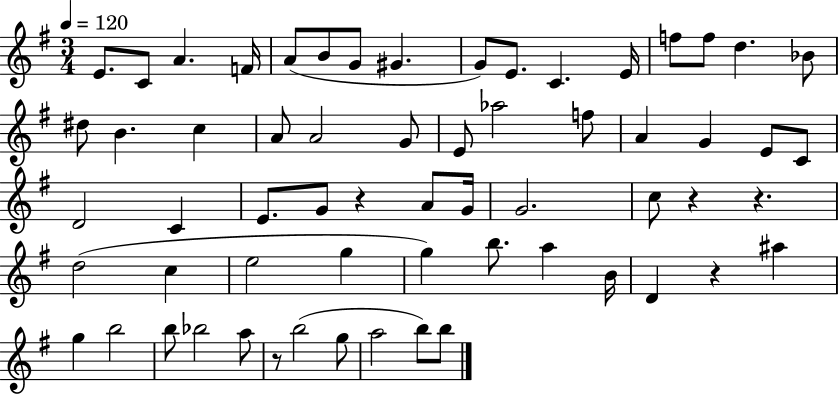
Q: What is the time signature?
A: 3/4